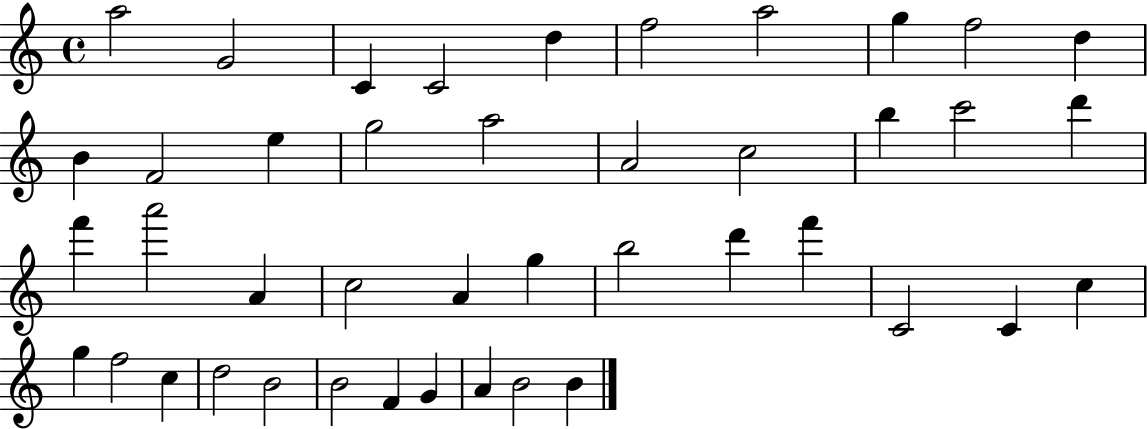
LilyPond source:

{
  \clef treble
  \time 4/4
  \defaultTimeSignature
  \key c \major
  a''2 g'2 | c'4 c'2 d''4 | f''2 a''2 | g''4 f''2 d''4 | \break b'4 f'2 e''4 | g''2 a''2 | a'2 c''2 | b''4 c'''2 d'''4 | \break f'''4 a'''2 a'4 | c''2 a'4 g''4 | b''2 d'''4 f'''4 | c'2 c'4 c''4 | \break g''4 f''2 c''4 | d''2 b'2 | b'2 f'4 g'4 | a'4 b'2 b'4 | \break \bar "|."
}